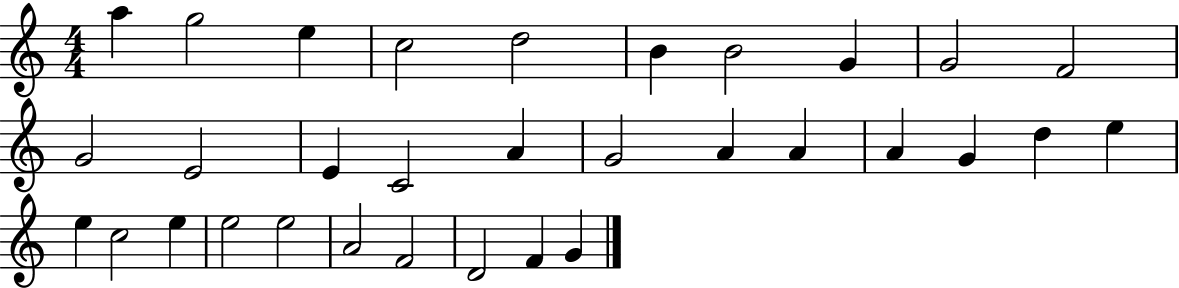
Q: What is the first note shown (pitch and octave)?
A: A5